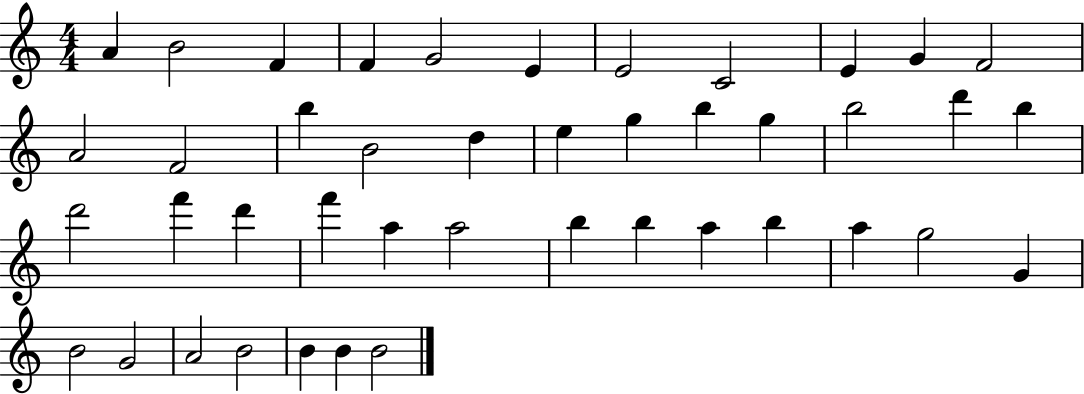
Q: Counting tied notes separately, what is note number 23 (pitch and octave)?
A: B5